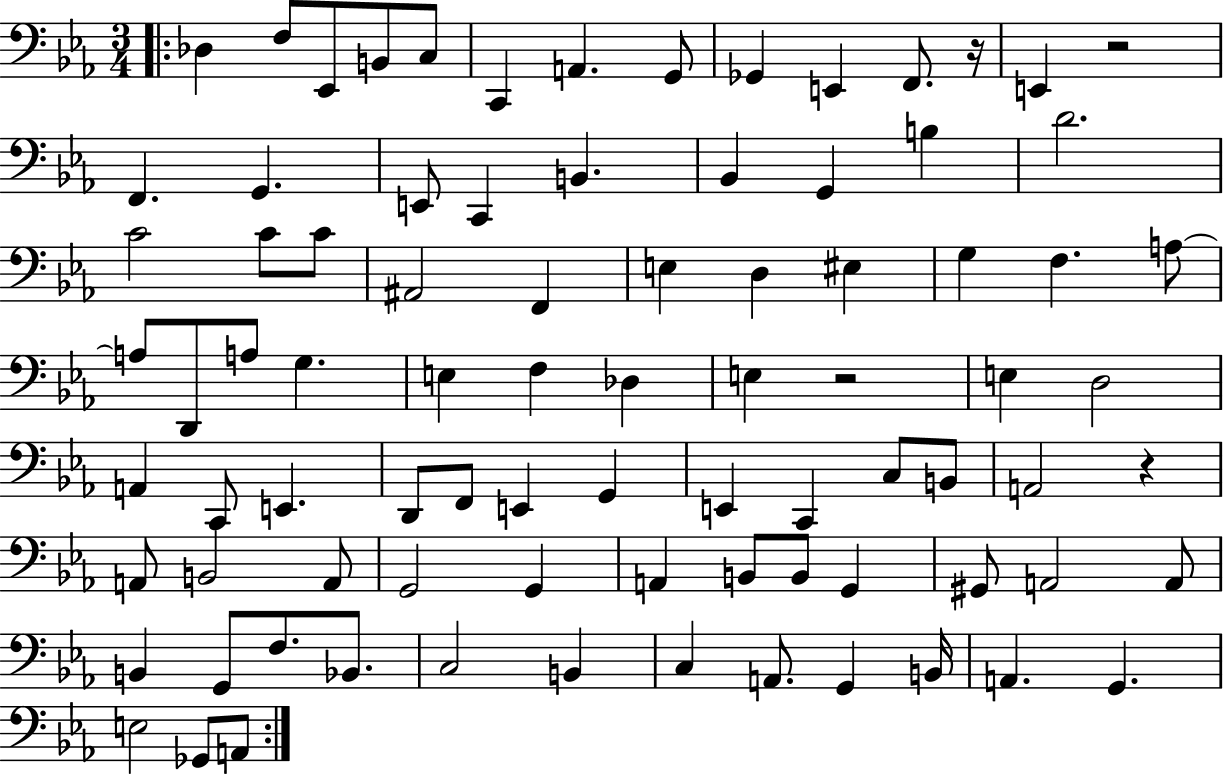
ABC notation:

X:1
T:
M:3/4
L:1/8
K:Eb clef=bass
|: _D,2 F, E,, =B,, C, | C,,2 =A,,3 G,, | _G,,2 =E,,2 F,,3/2 z/2 | =E,,2 z4 |
F,,3 G,,3 | =E,, C,,2 =B,,3 | B,,2 G,,2 =B,2 | D6 |
C4 C C | ^A,,4 F,,2 | =E,2 D,2 ^E,2 | G,2 F,3 =A,- |
=A, D,, =A, G,3 | =E,2 F,2 _D,2 | =E,2 z4 | =E,2 D,4 |
=A,,2 C,, =E,,3 | D,, F,, =E,,2 G,,2 | =E,,2 C,,2 C, =B,, | =A,,4 z2 |
=A,, =B,,4 =A,, | G,,4 G,,2 | =A,,2 =B,, =B,, G,,2 | ^G,, =A,,4 =A,, |
=B,,2 G,, F,3/2 _B,,3/2 | C,4 =B,,2 | C,2 =A,,3/2 G,,2 =B,,/2 | =A,,3 G,,3 |
=E,4 _G,, =A,, :|